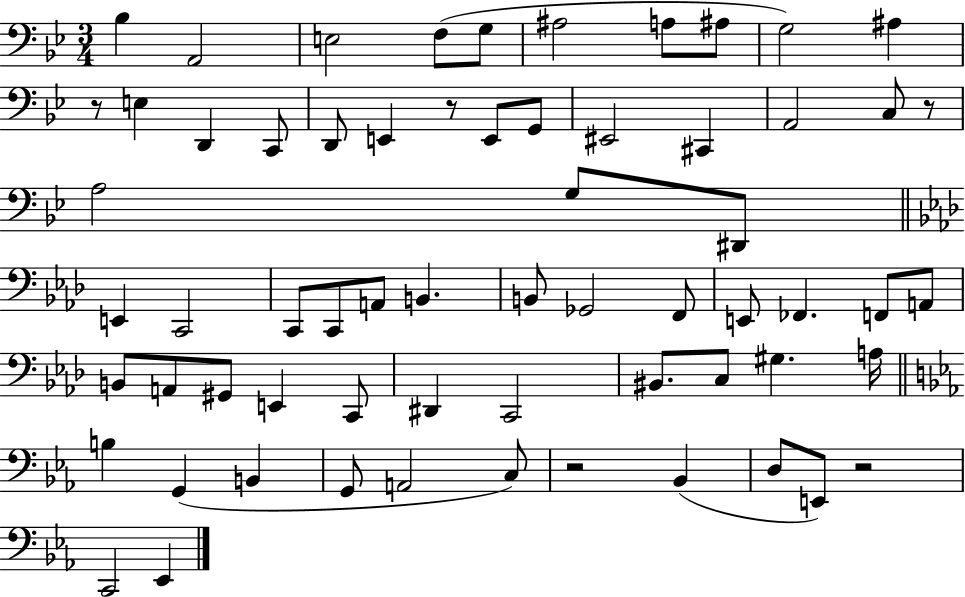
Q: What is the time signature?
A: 3/4